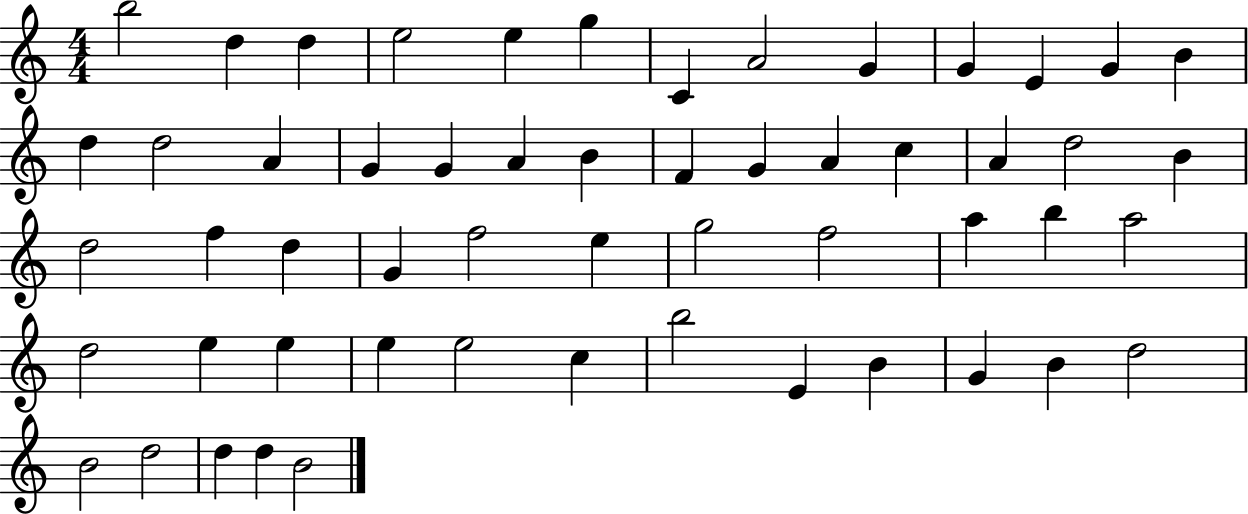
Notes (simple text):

B5/h D5/q D5/q E5/h E5/q G5/q C4/q A4/h G4/q G4/q E4/q G4/q B4/q D5/q D5/h A4/q G4/q G4/q A4/q B4/q F4/q G4/q A4/q C5/q A4/q D5/h B4/q D5/h F5/q D5/q G4/q F5/h E5/q G5/h F5/h A5/q B5/q A5/h D5/h E5/q E5/q E5/q E5/h C5/q B5/h E4/q B4/q G4/q B4/q D5/h B4/h D5/h D5/q D5/q B4/h